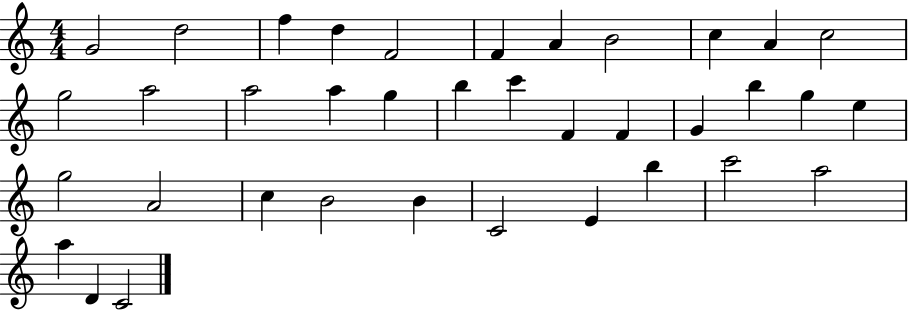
{
  \clef treble
  \numericTimeSignature
  \time 4/4
  \key c \major
  g'2 d''2 | f''4 d''4 f'2 | f'4 a'4 b'2 | c''4 a'4 c''2 | \break g''2 a''2 | a''2 a''4 g''4 | b''4 c'''4 f'4 f'4 | g'4 b''4 g''4 e''4 | \break g''2 a'2 | c''4 b'2 b'4 | c'2 e'4 b''4 | c'''2 a''2 | \break a''4 d'4 c'2 | \bar "|."
}